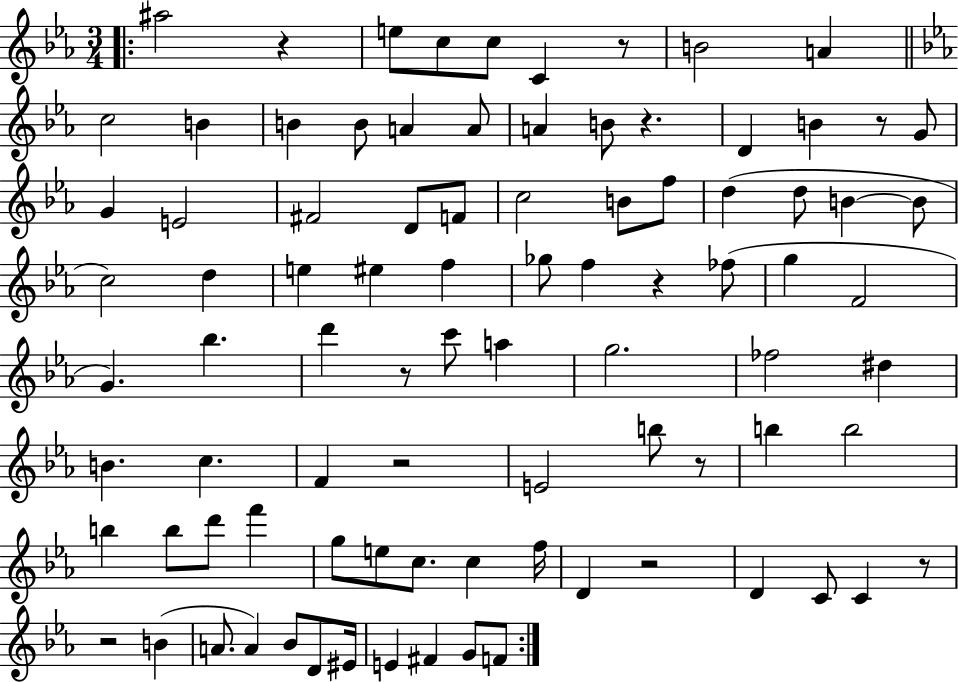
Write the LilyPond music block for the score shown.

{
  \clef treble
  \numericTimeSignature
  \time 3/4
  \key ees \major
  \repeat volta 2 { \bar ".|:" ais''2 r4 | e''8 c''8 c''8 c'4 r8 | b'2 a'4 | \bar "||" \break \key ees \major c''2 b'4 | b'4 b'8 a'4 a'8 | a'4 b'8 r4. | d'4 b'4 r8 g'8 | \break g'4 e'2 | fis'2 d'8 f'8 | c''2 b'8 f''8 | d''4( d''8 b'4~ b'8 | \break c''2) d''4 | e''4 eis''4 f''4 | ges''8 f''4 r4 fes''8( | g''4 f'2 | \break g'4.) bes''4. | d'''4 r8 c'''8 a''4 | g''2. | fes''2 dis''4 | \break b'4. c''4. | f'4 r2 | e'2 b''8 r8 | b''4 b''2 | \break b''4 b''8 d'''8 f'''4 | g''8 e''8 c''8. c''4 f''16 | d'4 r2 | d'4 c'8 c'4 r8 | \break r2 b'4( | a'8. a'4) bes'8 d'8 eis'16 | e'4 fis'4 g'8 f'8 | }
}